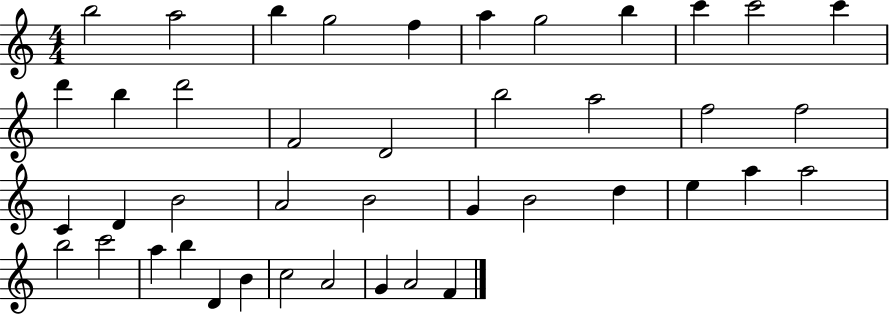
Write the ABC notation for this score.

X:1
T:
M:4/4
L:1/8
K:C
b4 a4 | b2 g4 f2 | a2 g4 b2 | c'2 c'4 c'2 |
d'2 b2 d'4 | F4 D4 | b4 a4 | f4 f4 |
C2 D2 B4 | A4 B4 | G2 B4 d2 | e2 a2 a4 |
b4 c'4 | a2 b2 D2 B2 | c4 A4 | G2 A4 F2 |]